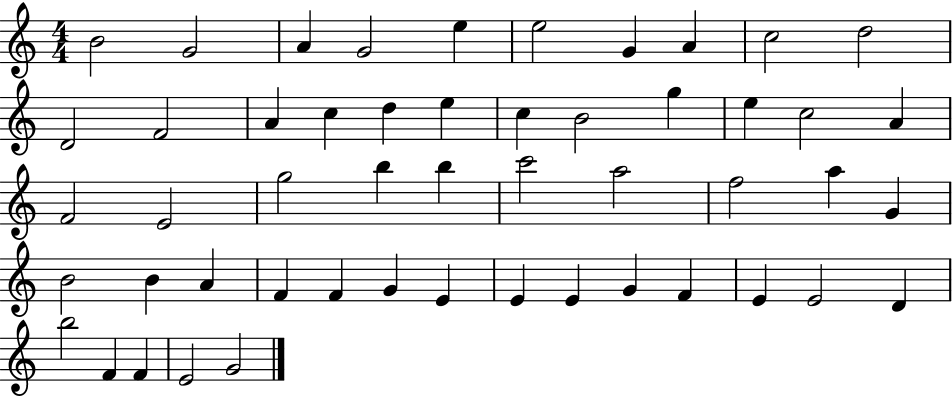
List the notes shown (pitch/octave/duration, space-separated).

B4/h G4/h A4/q G4/h E5/q E5/h G4/q A4/q C5/h D5/h D4/h F4/h A4/q C5/q D5/q E5/q C5/q B4/h G5/q E5/q C5/h A4/q F4/h E4/h G5/h B5/q B5/q C6/h A5/h F5/h A5/q G4/q B4/h B4/q A4/q F4/q F4/q G4/q E4/q E4/q E4/q G4/q F4/q E4/q E4/h D4/q B5/h F4/q F4/q E4/h G4/h